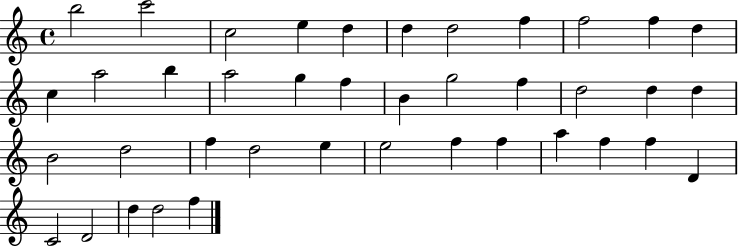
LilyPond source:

{
  \clef treble
  \time 4/4
  \defaultTimeSignature
  \key c \major
  b''2 c'''2 | c''2 e''4 d''4 | d''4 d''2 f''4 | f''2 f''4 d''4 | \break c''4 a''2 b''4 | a''2 g''4 f''4 | b'4 g''2 f''4 | d''2 d''4 d''4 | \break b'2 d''2 | f''4 d''2 e''4 | e''2 f''4 f''4 | a''4 f''4 f''4 d'4 | \break c'2 d'2 | d''4 d''2 f''4 | \bar "|."
}